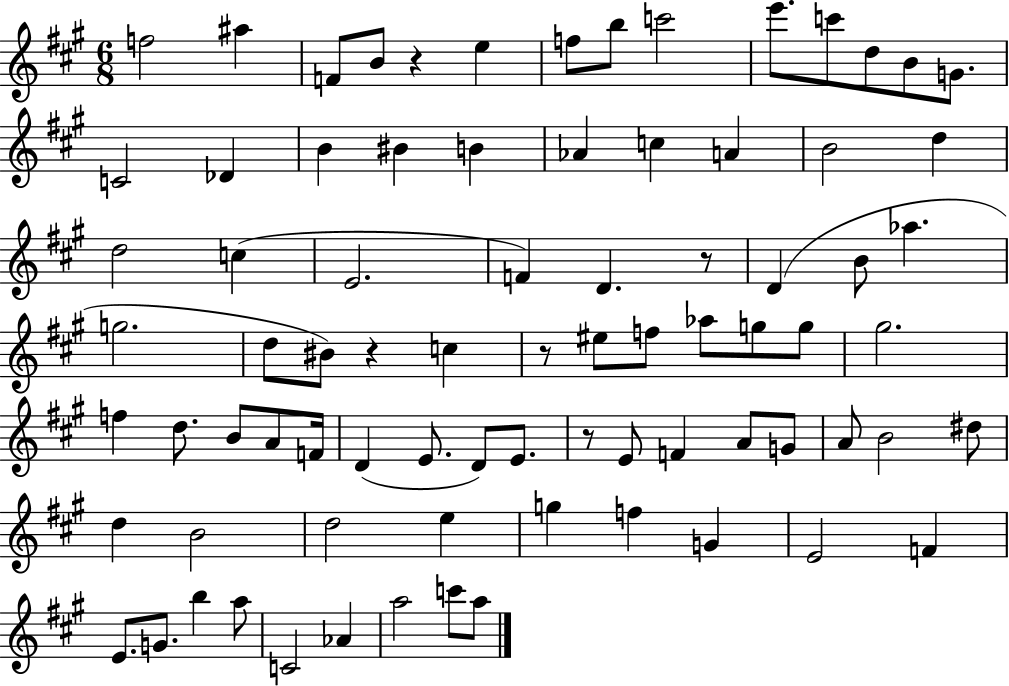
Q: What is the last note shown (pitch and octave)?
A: A5